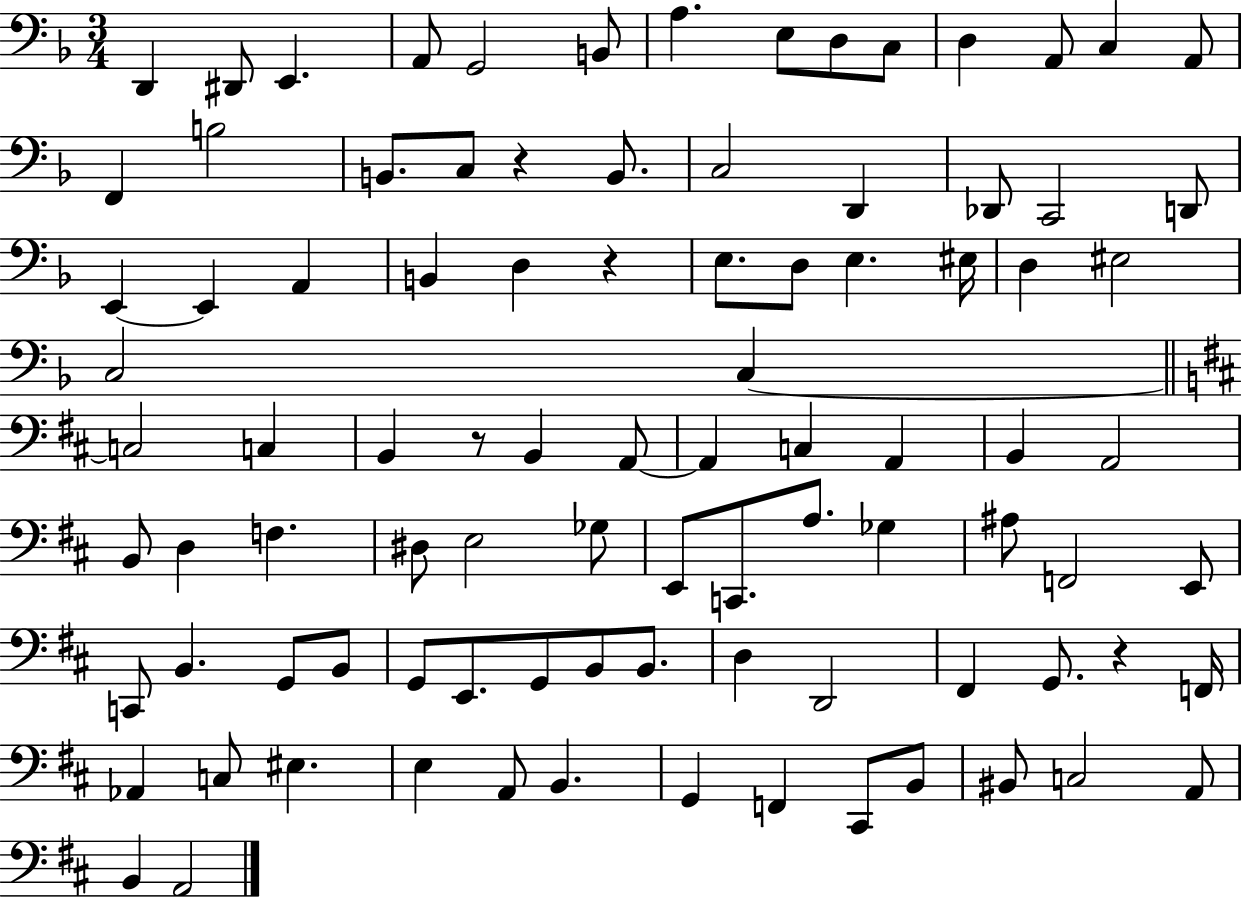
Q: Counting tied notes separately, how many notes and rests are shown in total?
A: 93